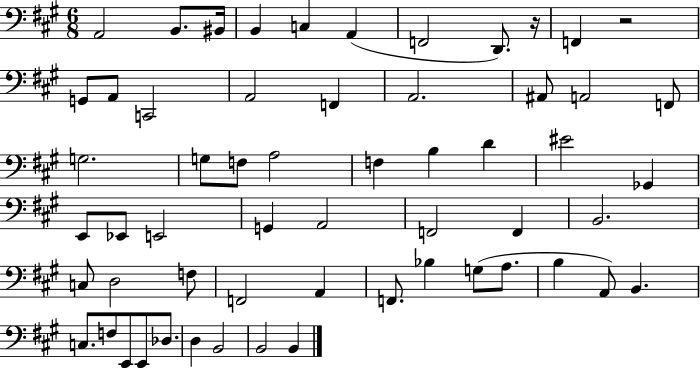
{
  \clef bass
  \numericTimeSignature
  \time 6/8
  \key a \major
  a,2 b,8. bis,16 | b,4 c4 a,4( | f,2 d,8.) r16 | f,4 r2 | \break g,8 a,8 c,2 | a,2 f,4 | a,2. | ais,8 a,2 f,8 | \break g2. | g8 f8 a2 | f4 b4 d'4 | eis'2 ges,4 | \break e,8 ees,8 e,2 | g,4 a,2 | f,2 f,4 | b,2. | \break c8 d2 f8 | f,2 a,4 | f,8. bes4 g8( a8. | b4 a,8) b,4. | \break c8. f8 e,8 e,8 des8. | d4 b,2 | b,2 b,4 | \bar "|."
}